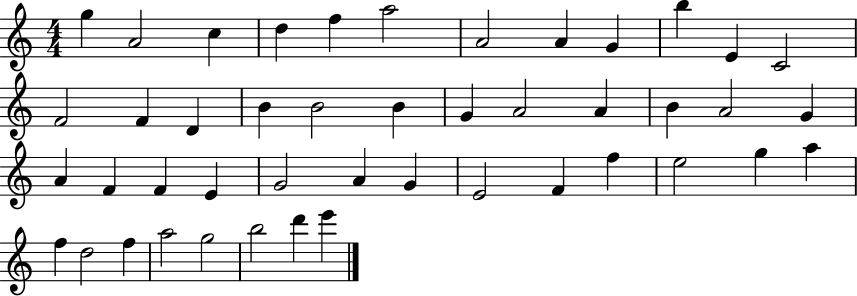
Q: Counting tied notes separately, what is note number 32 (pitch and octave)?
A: E4